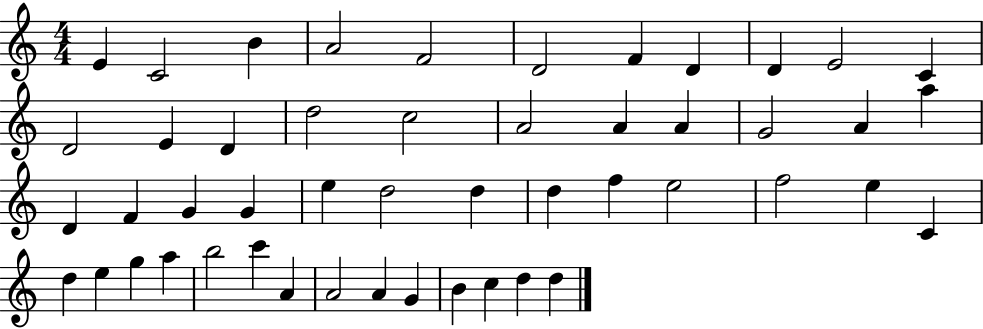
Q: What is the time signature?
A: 4/4